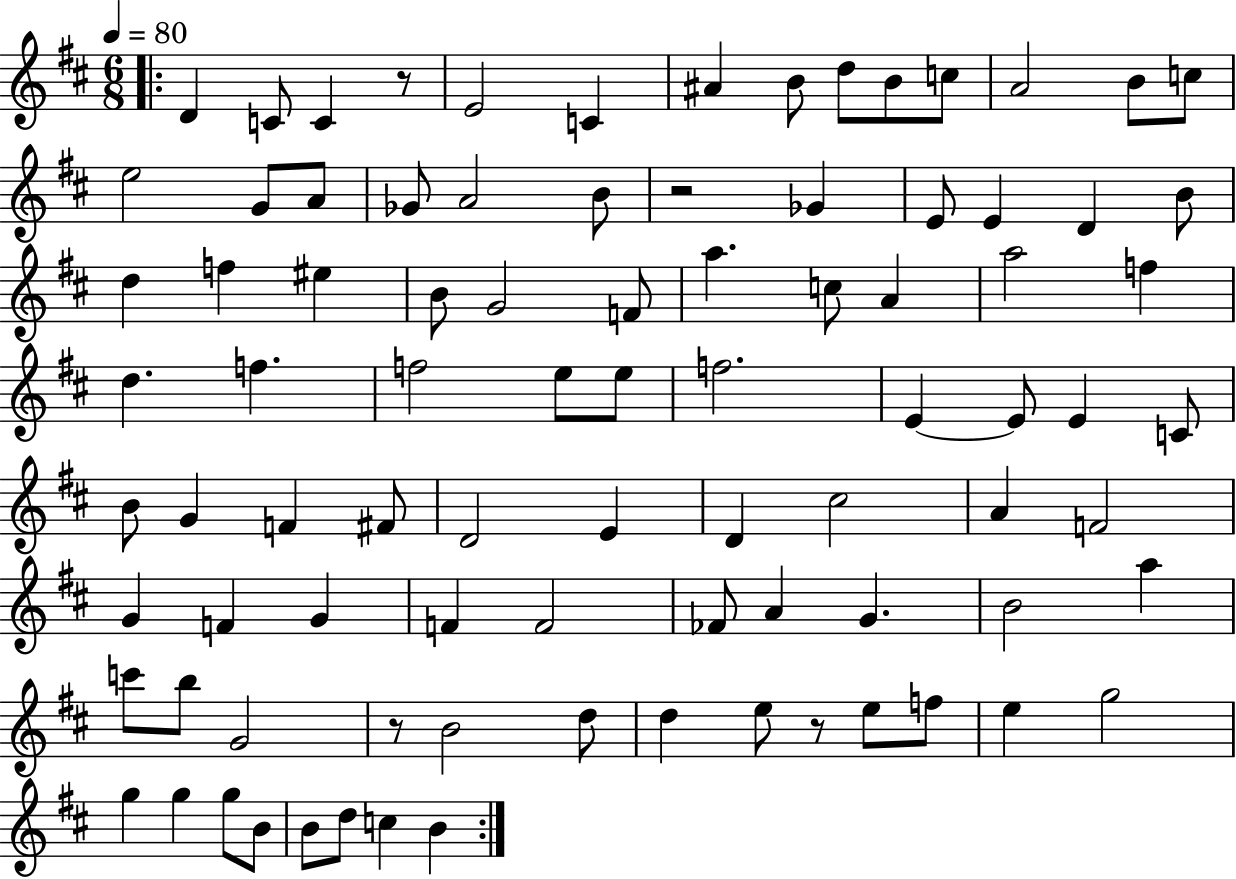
X:1
T:
M:6/8
L:1/8
Q:1/4=80
K:D
|: D2 =C =C2 z | E4 =C2 | ^A2 B d B =c | A4 B =c |
e4 G A | _G A4 B | z4 _G2 | E E2 D2 B |
d2 =f2 ^e2 | B G4 =F | a3 =c A2 | a4 =f2 |
d3 =f3 | =f4 e e | =f6 | E2- E E2 =C |
B G2 =F2 ^F | D4 E2 | D2 c4 | A2 =F4 |
G2 =F2 G2 | =F2 =F4 | _F A2 G3 | B4 a2 |
=c' b G4 | z B4 d | d2 e z e =f | e2 g4 |
g2 g2 g B | B d =c2 B2 :|